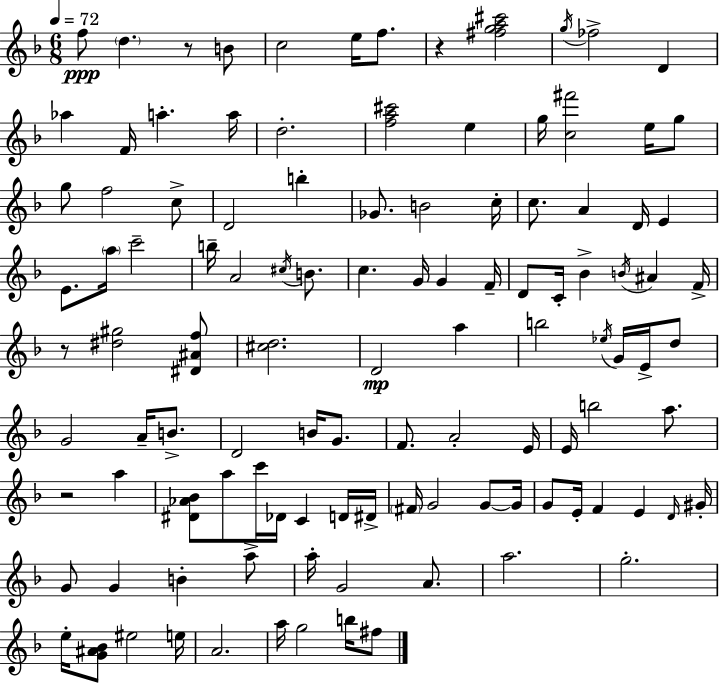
{
  \clef treble
  \numericTimeSignature
  \time 6/8
  \key d \minor
  \tempo 4 = 72
  f''8\ppp \parenthesize d''4. r8 b'8 | c''2 e''16 f''8. | r4 <fis'' g'' a'' cis'''>2 | \acciaccatura { g''16 } fes''2-> d'4 | \break aes''4 f'16 a''4.-. a''16 | d''2.-. | <f'' a'' cis'''>2 e''4 | g''16 <c'' fis'''>2 e''16 g''8 | \break g''8 f''2 c''8-> | d'2 b''4-. | ges'8. b'2 c''16-. | c''8. a'4 d'16 e'4 | \break e'8. \parenthesize a''16 c'''2-- | b''16-- a'2 \acciaccatura { cis''16 } b'8. | c''4. g'16 g'4 f'16-- | d'8 c'16-. bes'4-> \acciaccatura { b'16 } ais'4 f'16-> | \break r8 <dis'' gis''>2 <dis' ais' f''>8 | <cis'' d''>2. | d'2\mp a''4 | b''2 \acciaccatura { ees''16 } g'16 e'16-> d''8 | \break g'2 a'16-- b'8.-> | d'2 b'16 g'8. | f'8. a'2-. e'16 | e'16 b''2 a''8. | \break r2 a''4 | <dis' aes' bes'>8 a''8 c'''16 des'16 c'4 d'16 dis'16-> | \parenthesize fis'16 g'2 g'8~ g'16 | g'8 e'16-. f'4 e'4 \grace { d'16 } gis'16-. | \break g'8 g'4 b'4-. a''8-> | a''16-. g'2 a'8. | a''2. | g''2.-. | \break e''16-. <g' ais' bes'>8 eis''2 e''16 | a'2. | a''16 g''2 b''16 fis''8 | \bar "|."
}